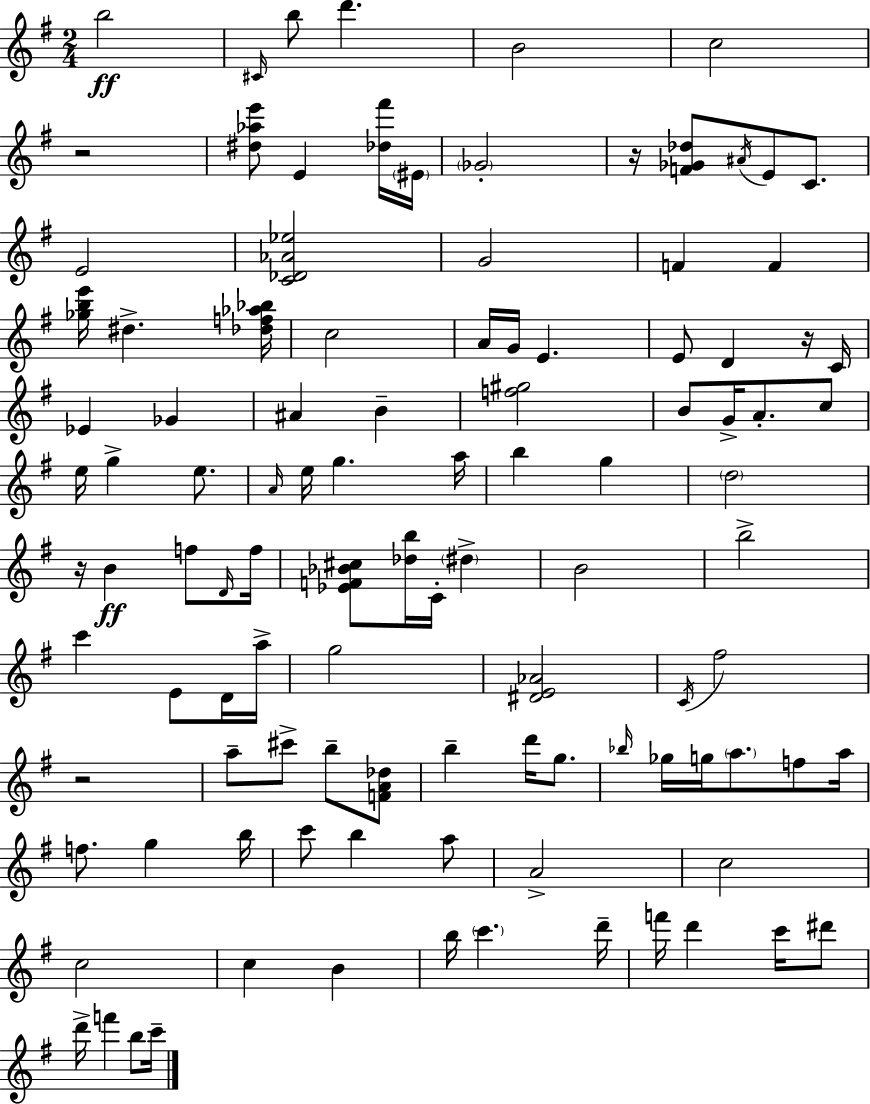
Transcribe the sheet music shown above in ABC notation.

X:1
T:
M:2/4
L:1/8
K:G
!ff!b4 | {^C/2} b d'3 | B4 | c4 |
z4 | [^d_ae'] E2 [_df']/2 ^E/2 | ._G4 | z/2 [=F_G_d] {/^A/2} E C3/2 |
E4 | [C_D_A_e]4 | G4 | =F2 =F2 |
[_gbe']/2 !accent!^d3 [_d=f_a_b]/2 | c4 | A/2 G/2 E3 | E D2 z/2 C/2 |
_E2 _G2 | ^A2 !tenuto!B2 | [=f^g]4 | B !accent!G/2 .A3/2 c |
e/2 !accent!g2 e3/2 | {A/2} e/2 g3 a/2 | b2 g2 | d4 |
z/2 !ff!B2 =f {D/2} =f/2 | [_E=F_B^c] [_d=b]/2 .=C/2 !accent!^d2 | B4 | !accent!b4 |
c'2 E D/2 !accent!a/2 | g4 | [^DE_A]4 | {/C/2} f4 |
z4 | !tenuto!a !accent!^c' !tenuto!b [=FA_d] | !tenuto!b2 d'/2 g3/2 | {_b/2} _g/2 =g/2 a3/2 =f a/2 |
=f3/2 g2 b/2 | c' b2 a | !accent!A4 | c4 |
c4 | c2 B2 | b/2 c'3 !tenuto!d'/2 | =f'/2 d'2 c'/2 ^d' |
!accent!d'/2 =f'2 b !tenuto!c'/2 |]